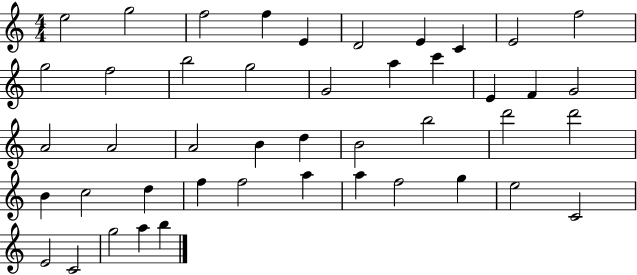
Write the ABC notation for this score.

X:1
T:
M:4/4
L:1/8
K:C
e4 g4 | f4 f2 E2 | D4 E2 C2 | E4 f4 |
g4 f4 | b4 g4 | G4 a2 c'2 | E2 F2 G4 |
A4 A4 | A4 B2 d2 | B4 b4 | d'4 d'4 |
B2 c4 d2 | f2 f4 a2 | a2 f4 g2 | e4 C4 |
E4 C4 | g4 a2 b2 |]